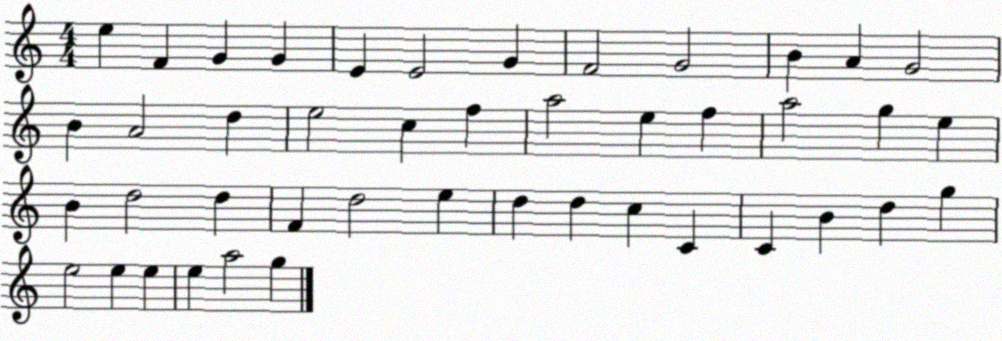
X:1
T:
M:4/4
L:1/8
K:C
e2 F2 G2 G2 | E2 E4 G2 | F4 G4 | B2 A2 G4 |
B2 A4 d2 | e4 c2 f2 | a4 e2 f2 | a4 g2 e2 |
B2 d4 d2 | F2 d4 e2 | d2 d2 c2 C2 | C2 B2 d2 g2 |
e4 e2 e2 | e2 a4 g2 |]